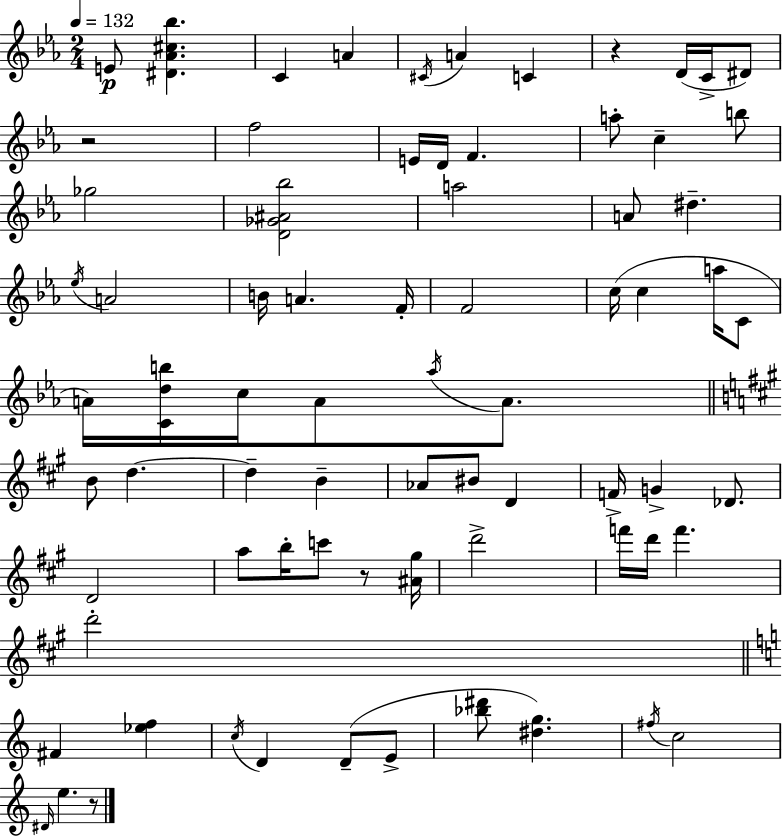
{
  \clef treble
  \numericTimeSignature
  \time 2/4
  \key c \minor
  \tempo 4 = 132
  e'8\p <dis' aes' cis'' bes''>4. | c'4 a'4 | \acciaccatura { cis'16 } a'4 c'4 | r4 d'16( c'16-> dis'8) | \break r2 | f''2 | e'16 d'16 f'4. | a''8-. c''4-- b''8 | \break ges''2 | <d' ges' ais' bes''>2 | a''2 | a'8 dis''4.-- | \break \acciaccatura { ees''16 } a'2 | b'16 a'4. f'16-. | f'2 | c''16( c''4 a''16 c'8 | \break a'16) <c' d'' b''>16 c''16 a'8 \acciaccatura { aes''16 } a'8. | \bar "||" \break \key a \major b'8 d''4.~ | d''4-- b'4-- | aes'8 bis'8 d'4 | f'16-> g'4-> des'8. | \break d'2 | a''8 b''16-. c'''8 r8 <ais' gis''>16 | d'''2-> | f'''16 d'''16 f'''4. | \break d'''2-. | \bar "||" \break \key a \minor fis'4 <ees'' f''>4 | \acciaccatura { c''16 } d'4 d'8--( e'8-> | <bes'' dis'''>8 <dis'' g''>4.) | \acciaccatura { fis''16 } c''2 | \break \grace { dis'16 } e''4. r8 | \bar "|."
}